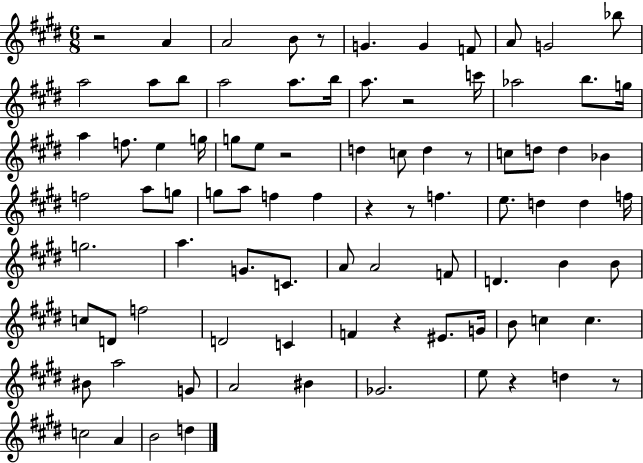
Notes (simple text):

R/h A4/q A4/h B4/e R/e G4/q. G4/q F4/e A4/e G4/h Bb5/e A5/h A5/e B5/e A5/h A5/e. B5/s A5/e. R/h C6/s Ab5/h B5/e. G5/s A5/q F5/e. E5/q G5/s G5/e E5/e R/h D5/q C5/e D5/q R/e C5/e D5/e D5/q Bb4/q F5/h A5/e G5/e G5/e A5/e F5/q F5/q R/q R/e F5/q. E5/e. D5/q D5/q F5/s G5/h. A5/q. G4/e. C4/e. A4/e A4/h F4/e D4/q. B4/q B4/e C5/e D4/e F5/h D4/h C4/q F4/q R/q E#4/e. G4/s B4/e C5/q C5/q. B#4/e A5/h G4/e A4/h B#4/q Gb4/h. E5/e R/q D5/q R/e C5/h A4/q B4/h D5/q